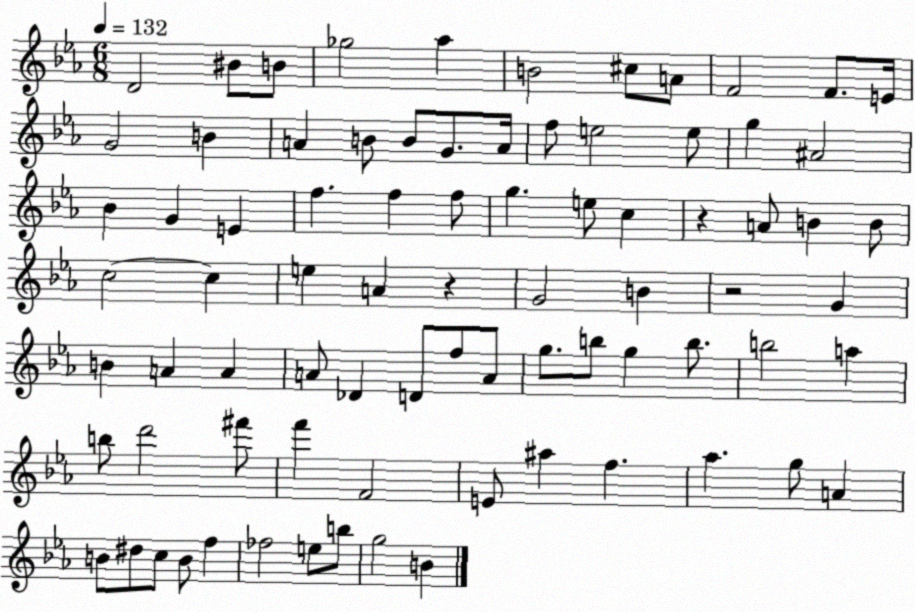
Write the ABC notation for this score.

X:1
T:
M:6/8
L:1/8
Q:1/4=132
K:Eb
D4 ^B =B | _g4 a2 | =B4 ^c =A | F4 F3/2 =E/2 |
G4 =B2 | =A2 =B =B G3/2 =A/2 | f =e4 =e | g2 ^A4 |
B2 G2 =E2 | f3 f2 f | g3 =e c2 | z2 =A =B2 =B |
c4- c2 | =e2 =A2 z2 | G4 =B2 | z4 G2 |
=B2 =A2 =A2 | =A _D2 =D f =A | g3/2 =b g2 =b3/2 | =b4 =a2 |
=b d'4 ^f' | f'2 F4 | =E ^a2 f3 | a3 g =A2 |
=B ^d c =B f2 | _f4 =e =b | g4 =B2 |]